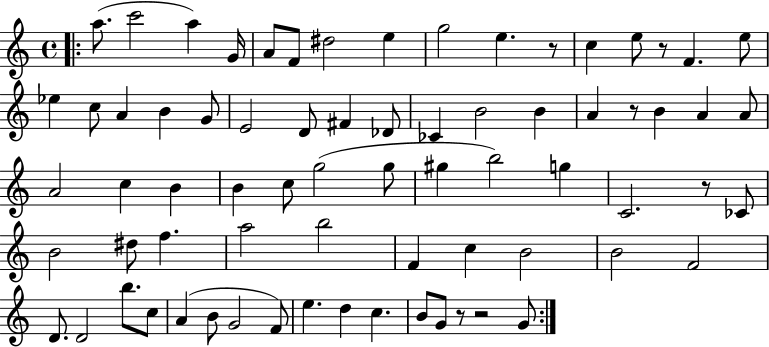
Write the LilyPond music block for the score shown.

{
  \clef treble
  \time 4/4
  \defaultTimeSignature
  \key c \major
  \repeat volta 2 { \bar ".|:" a''8.( c'''2 a''4) g'16 | a'8 f'8 dis''2 e''4 | g''2 e''4. r8 | c''4 e''8 r8 f'4. e''8 | \break ees''4 c''8 a'4 b'4 g'8 | e'2 d'8 fis'4 des'8 | ces'4 b'2 b'4 | a'4 r8 b'4 a'4 a'8 | \break a'2 c''4 b'4 | b'4 c''8 g''2( g''8 | gis''4 b''2) g''4 | c'2. r8 ces'8 | \break b'2 dis''8 f''4. | a''2 b''2 | f'4 c''4 b'2 | b'2 f'2 | \break d'8. d'2 b''8. c''8 | a'4( b'8 g'2 f'8) | e''4. d''4 c''4. | b'8 g'8 r8 r2 g'8 | \break }
}